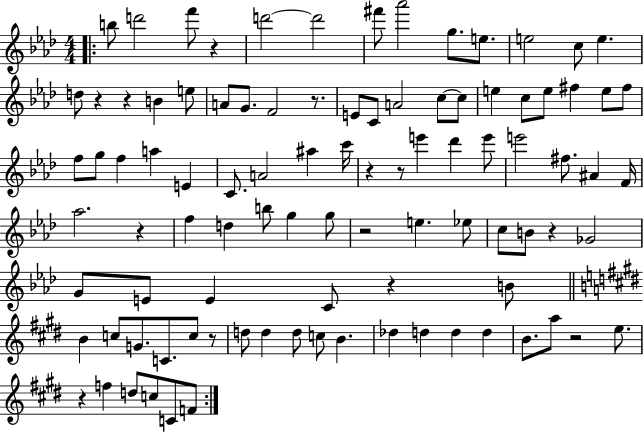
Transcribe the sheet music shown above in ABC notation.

X:1
T:
M:4/4
L:1/8
K:Ab
|: =b =d'4 f' z2 | =d'4- =d'4 | ^f' a'4 g3/2 =e3/2 | =e4 c =e3 |
=d z2 z2 =B2 =e | =A G3/2 F4 z3/2 | =E C =A4 c- c | =e2 c =e ^f2 =e ^f |
f g f2 =a2 =E2 | C3/2 =A4 ^a2 c'/2 | z2 z =e'2 d'2 =e' | =e'4 ^f3/2 ^A2 =F/2 |
a6 z2 | f2 =d2 =b g2 g | z4 =e3 _e | c =B z2 _G4 |
G =E =E2 C z2 =B ||
K:E
B2 =c =G3/2 =C3/2 =c z | =d =d2 =d =c B3 | _d2 =d2 =d2 =d2 | B3/2 a z4 e3/2 |
z2 =f2 =d =c =C =F :|